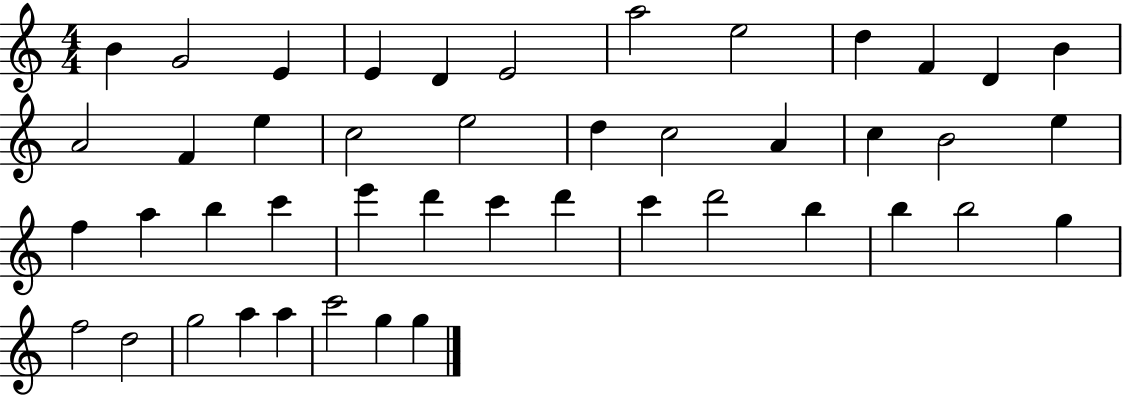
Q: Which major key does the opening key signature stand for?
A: C major